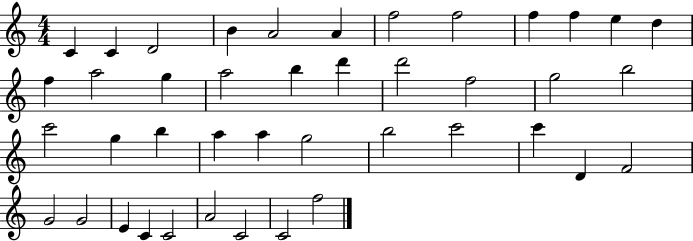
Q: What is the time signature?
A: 4/4